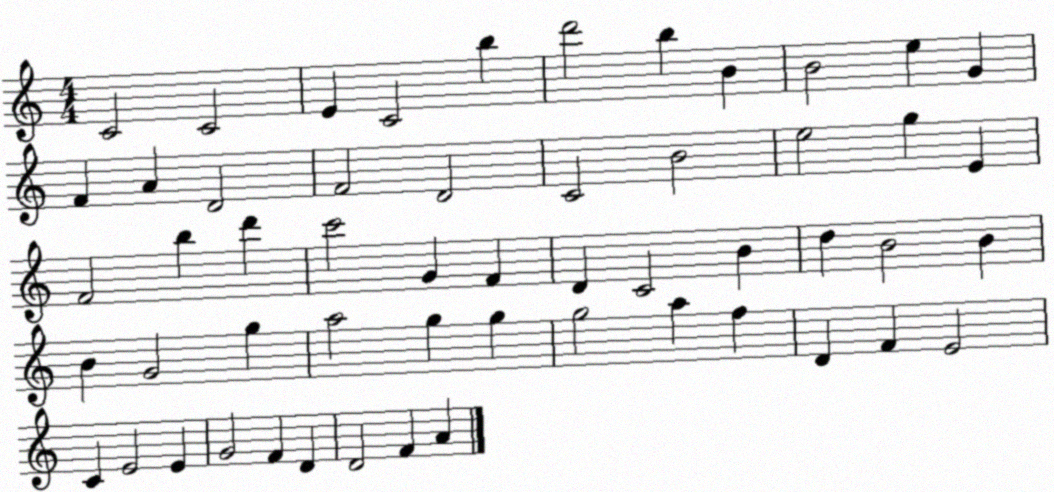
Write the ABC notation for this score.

X:1
T:
M:4/4
L:1/8
K:C
C4 C4 | E2 C4 b2 | d'4 b2 B2 | B4 e2 G2 |
F2 A2 D4 | F4 D4 | C4 B4 | e4 g2 E2 |
F4 b2 d'2 | c'4 G2 F2 | D2 C4 B2 | d2 B4 B2 |
B2 G4 g2 | a4 g2 g2 | g4 a2 f2 | D2 F2 E4 |
C2 E4 E2 | G4 F2 D2 | D4 F2 A2 |]